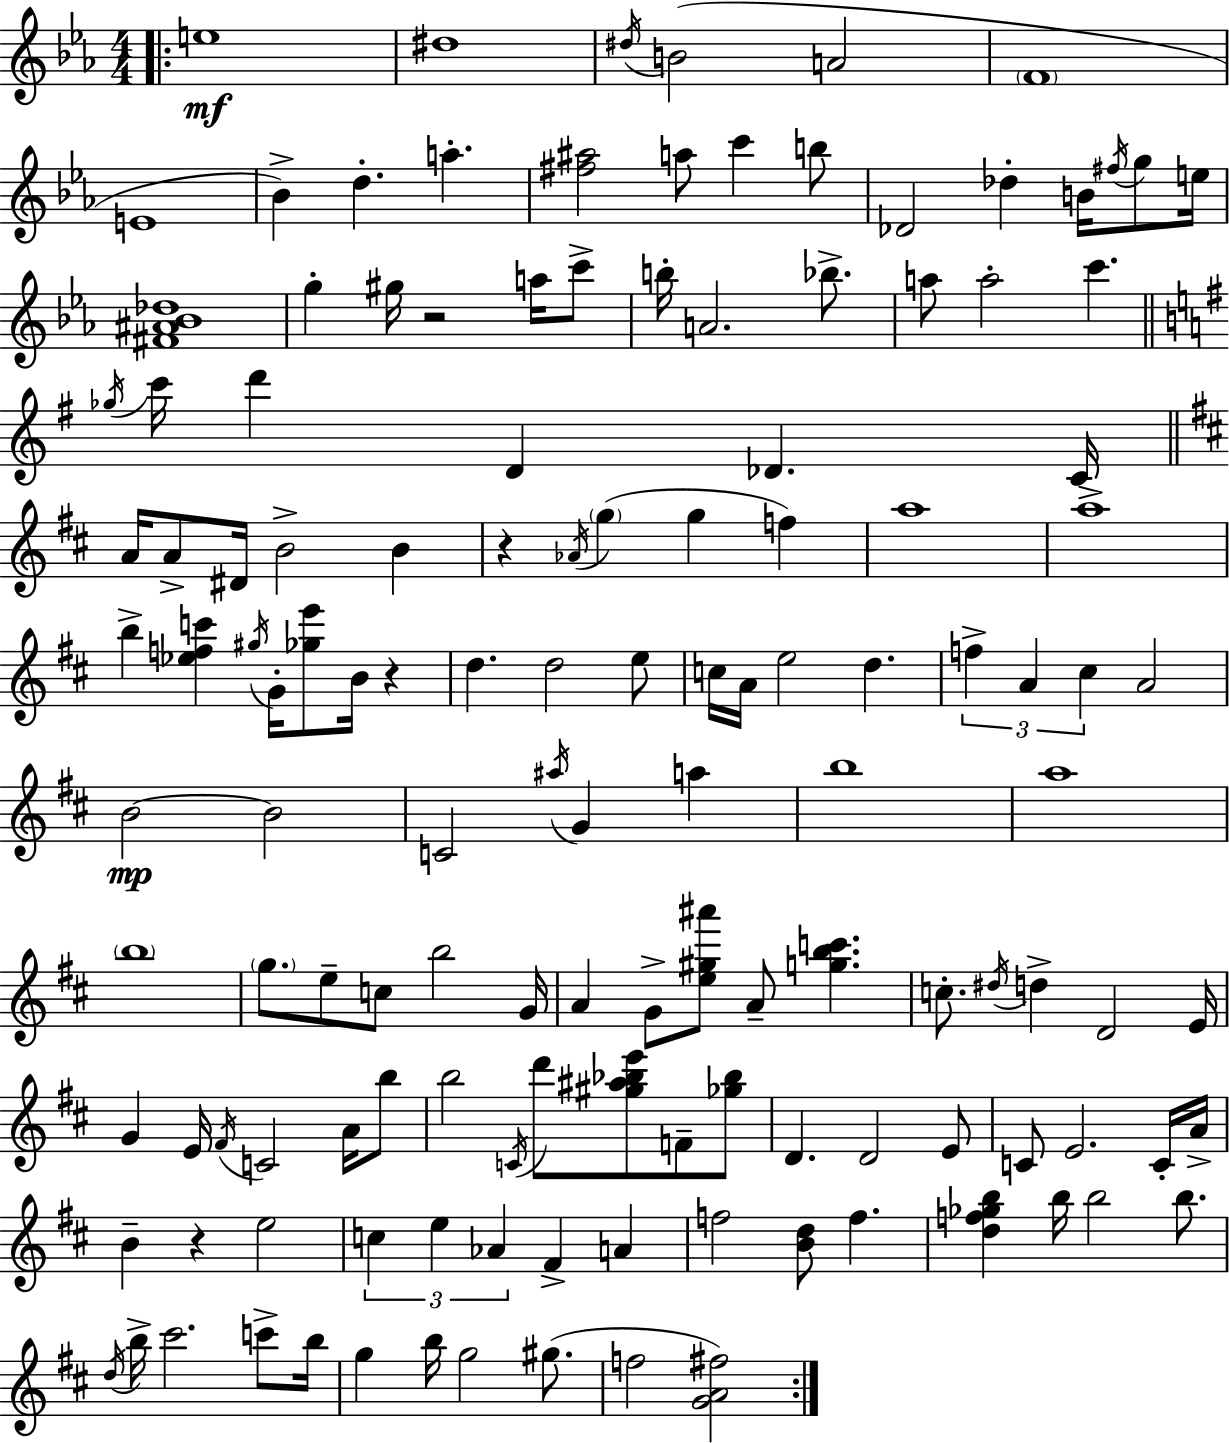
X:1
T:
M:4/4
L:1/8
K:Eb
|: !mf!=e8 | ^d8 | {/^d/2} (=B4 =A4 | F8 |
=E8 | !accent!B2) .d3 .=a3 | [^f^a]4 =a c'2 =b | _D4 ._d2 =B/2 {/^f/2} g =e/2 |
[^F^AB_d]8 | .g2 ^g/2 z4 =a/2 !accent!c' | .=b/2 =A6 !accent!_b3/2 | =a .=a4 c'3 ||
K:G
{/_g/2} c'/2 d'2 D2 _D3 C/2 ||
K:D
A/2 !accent!A ^D/2 !accent!B4 B2 | z2 {/_A/2} (g2 g2 =f2) | a8 | !accent!a8 |
!accent!b2 [_e=f=c']2 {/^g/2} .=G/2 [_g=e'] B/2 z2 | d3 d4 e | =c/2 A/2 e4 d3 | (3!accent!=f2 A2 c2 A4 |
!mp!B4- B4 | =C4 {/^a/2} G2 =a2 | b8 | a8 |
b8 | g3/2 !tenuto!e =c b4 G/2 | A2 !accent!G [e^g^a'] !tenuto!=A [=gb=c']3 | .=c3/2 {/^d/2} !accent!=d2 =D4 E/2 |
G2 E/2 {/F/2} =C4 A/2 b | b4 {/=C/2} d' [^g^a_be'] !tenuto!=F [_g_b] | D3 D4 E | =C E6 .=C/2 !accent!A/2 |
!tenuto!B2 z2 e4 | (3=c2 e2 _A2 !accent!F2 =A2 | =f4 [Bd] =f3 | [d=f_gb]2 b/2 b4 b3/2 |
{/d/2} !accent!b/2 c'6 !accent!=c' b/2 | g2 b/2 g4 (^g3/2 | =f4 [GA^f]4) :|